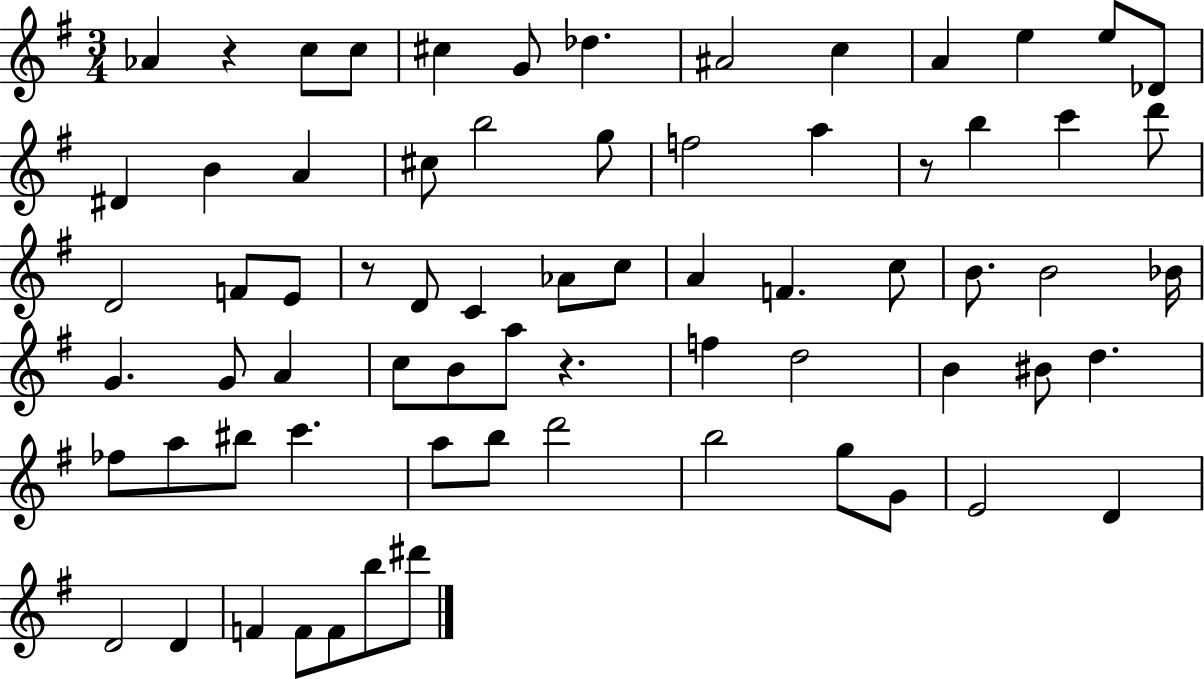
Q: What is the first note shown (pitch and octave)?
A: Ab4